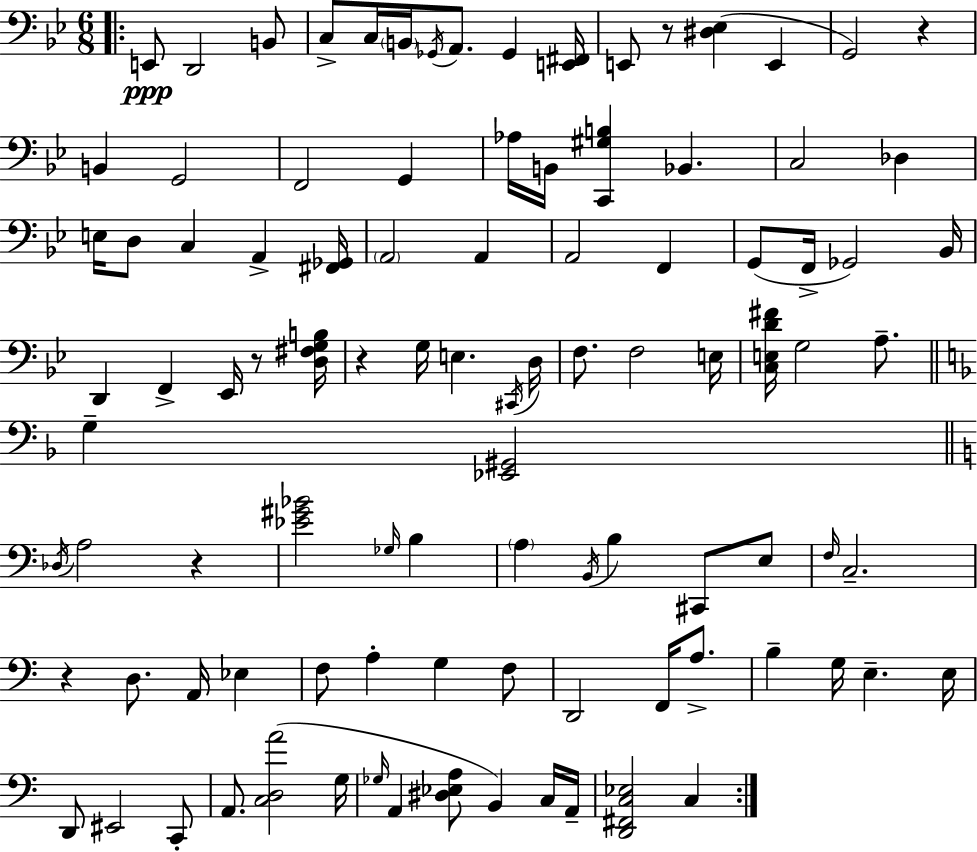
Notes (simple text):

E2/e D2/h B2/e C3/e C3/s B2/s {Gb2/s} A2/e. Gb2/q [E2,F#2]/s E2/e R/e [D#3,Eb3]/q E2/q G2/h R/q B2/q G2/h F2/h G2/q Ab3/s B2/s [C2,G#3,B3]/q Bb2/q. C3/h Db3/q E3/s D3/e C3/q A2/q [F#2,Gb2]/s A2/h A2/q A2/h F2/q G2/e F2/s Gb2/h Bb2/s D2/q F2/q Eb2/s R/e [D3,F#3,G3,B3]/s R/q G3/s E3/q. {C#2/s} D3/s F3/e. F3/h E3/s [C3,E3,D4,F#4]/s G3/h A3/e. G3/q [Eb2,G#2]/h {Db3/s} A3/h R/q [Eb4,G#4,Bb4]/h {Gb3/s} B3/q A3/q {B2/s} B3/q C#2/e E3/e {F3/s} C3/h. R/q D3/e. A2/s Eb3/q F3/e A3/q G3/q F3/e D2/h F2/s A3/e. B3/q G3/s E3/q. E3/s D2/e E#2/h C2/e A2/e. [C3,D3,A4]/h G3/s {Gb3/s} A2/q [D#3,Eb3,A3]/e B2/q C3/s A2/s [D2,F#2,C3,Eb3]/h C3/q